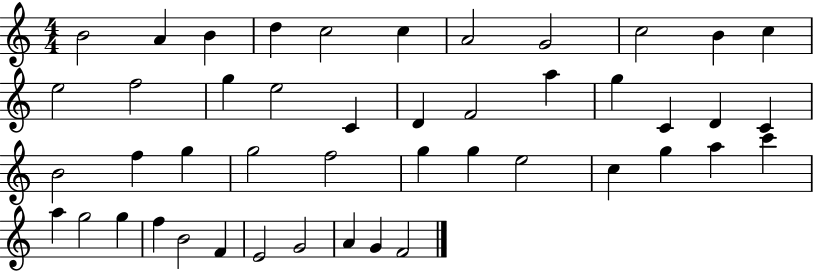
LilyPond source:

{
  \clef treble
  \numericTimeSignature
  \time 4/4
  \key c \major
  b'2 a'4 b'4 | d''4 c''2 c''4 | a'2 g'2 | c''2 b'4 c''4 | \break e''2 f''2 | g''4 e''2 c'4 | d'4 f'2 a''4 | g''4 c'4 d'4 c'4 | \break b'2 f''4 g''4 | g''2 f''2 | g''4 g''4 e''2 | c''4 g''4 a''4 c'''4 | \break a''4 g''2 g''4 | f''4 b'2 f'4 | e'2 g'2 | a'4 g'4 f'2 | \break \bar "|."
}